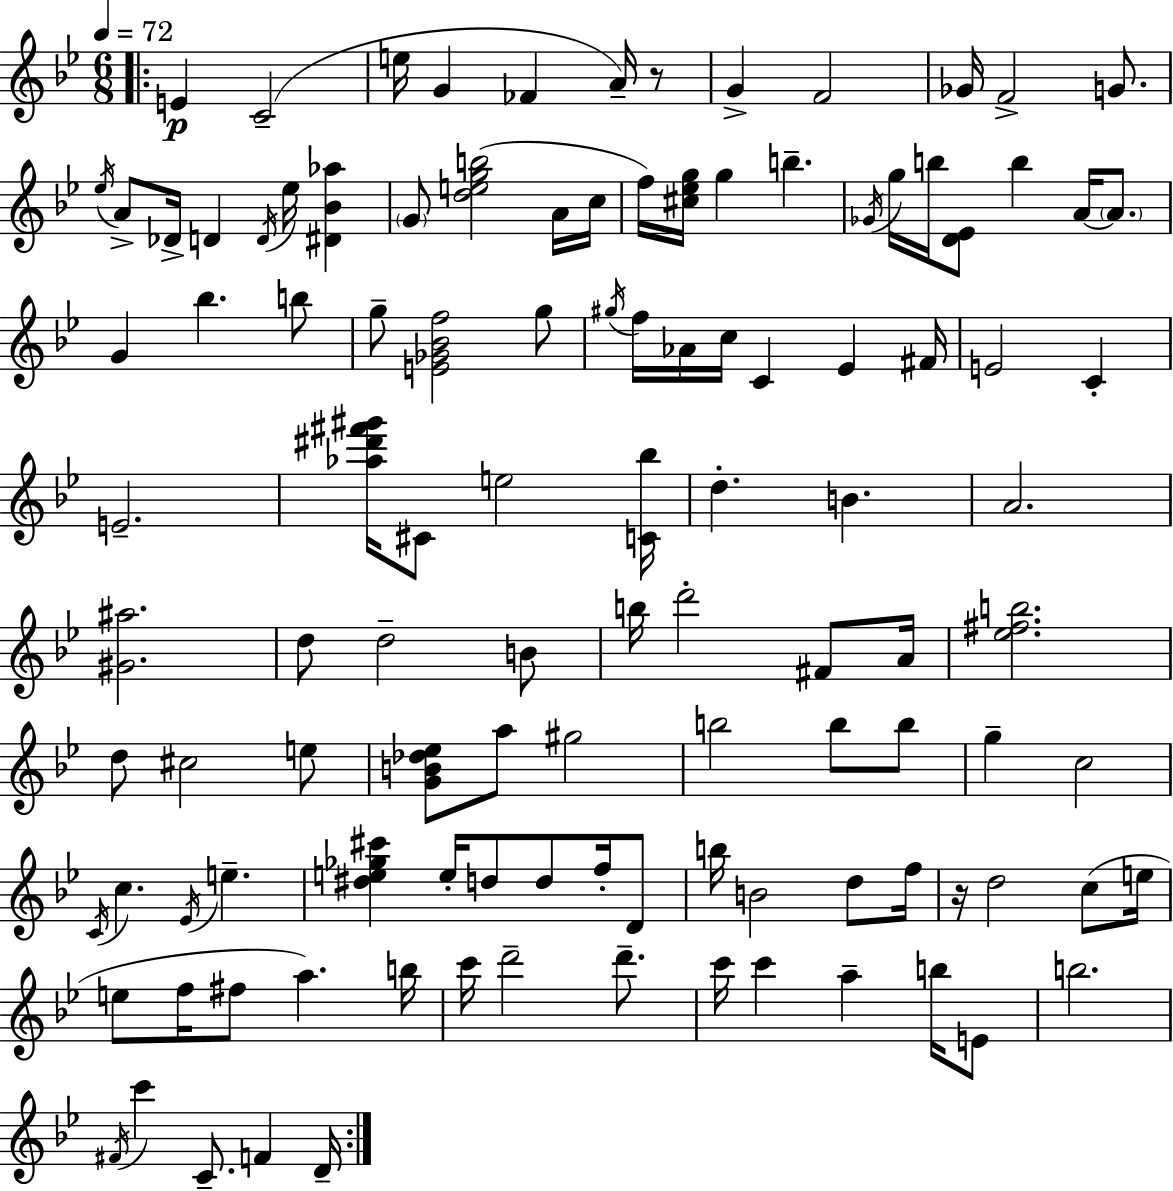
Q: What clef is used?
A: treble